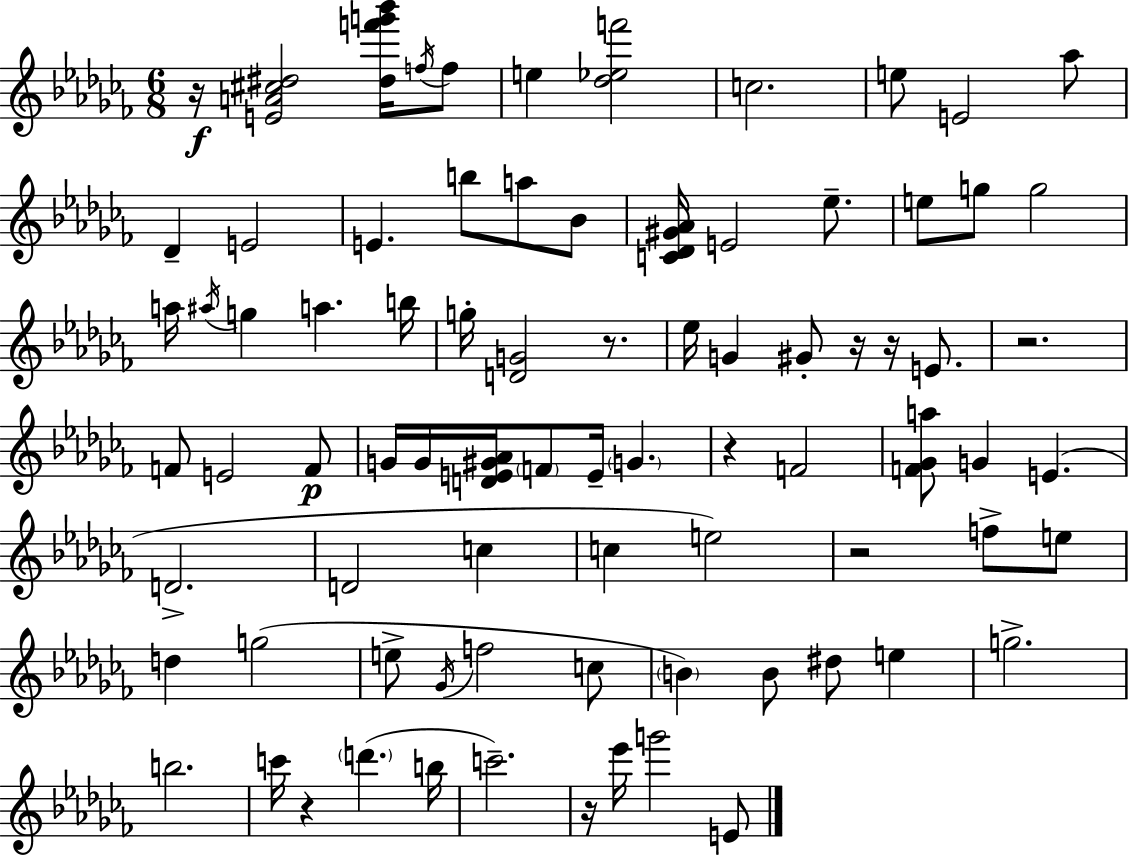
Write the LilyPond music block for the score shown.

{
  \clef treble
  \numericTimeSignature
  \time 6/8
  \key aes \minor
  r16\f <e' a' cis'' dis''>2 <dis'' f''' g''' bes'''>16 \acciaccatura { f''16 } f''8 | e''4 <des'' ees'' f'''>2 | c''2. | e''8 e'2 aes''8 | \break des'4-- e'2 | e'4. b''8 a''8 bes'8 | <c' des' gis' aes'>16 e'2 ees''8.-- | e''8 g''8 g''2 | \break a''16 \acciaccatura { ais''16 } g''4 a''4. b''16 | g''16-. <d' g'>2 r8. | ees''16 g'4 gis'8-. r16 r16 e'8. | r2. | \break f'8 e'2 f'8\p | g'16 g'16 <d' e' gis' aes'>16 \parenthesize f'8 e'16-- \parenthesize g'4. | r4 f'2 | <f' ges' a''>8 g'4 e'4.( | \break d'2.-> | d'2 c''4 | c''4 e''2) | r2 f''8-> e''8 | \break d''4 g''2( | e''8-> \acciaccatura { ges'16 } f''2 c''8 | \parenthesize b'4) b'8 dis''8 e''4 | g''2.-> | \break b''2. | c'''16 r4 \parenthesize d'''4.( b''16 | c'''2.--) | r16 ees'''16 g'''2 e'8 | \break \bar "|."
}